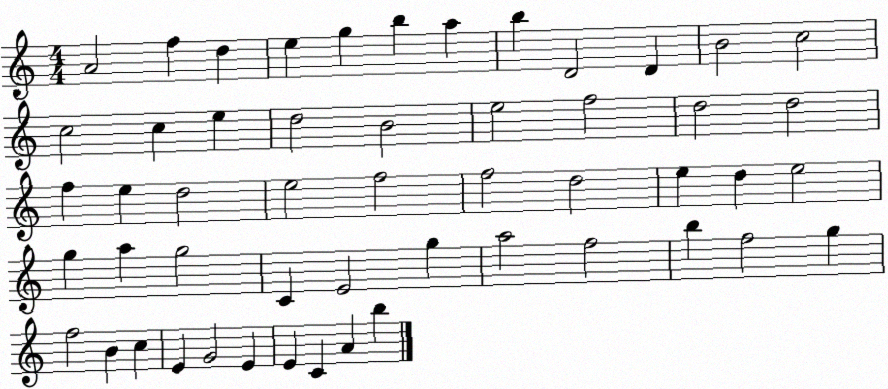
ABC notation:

X:1
T:
M:4/4
L:1/8
K:C
A4 f2 d2 | e2 g2 b2 a2 | b2 D4 D2 | B4 c4 |
c4 c2 e2 | d4 B4 | e4 f4 | d4 d4 |
f2 e2 d4 | e4 f4 | f4 d4 | e2 d2 e4 |
g2 a2 g4 | C2 E4 g2 | a4 f4 | b2 f4 g2 |
f4 B2 c2 | E2 G4 E2 | E2 C2 A2 b2 |]